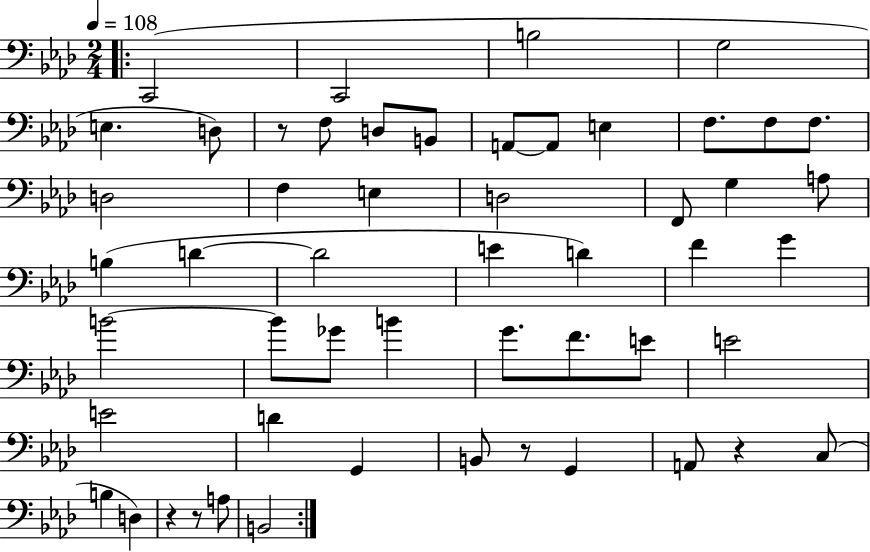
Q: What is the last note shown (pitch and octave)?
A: B2